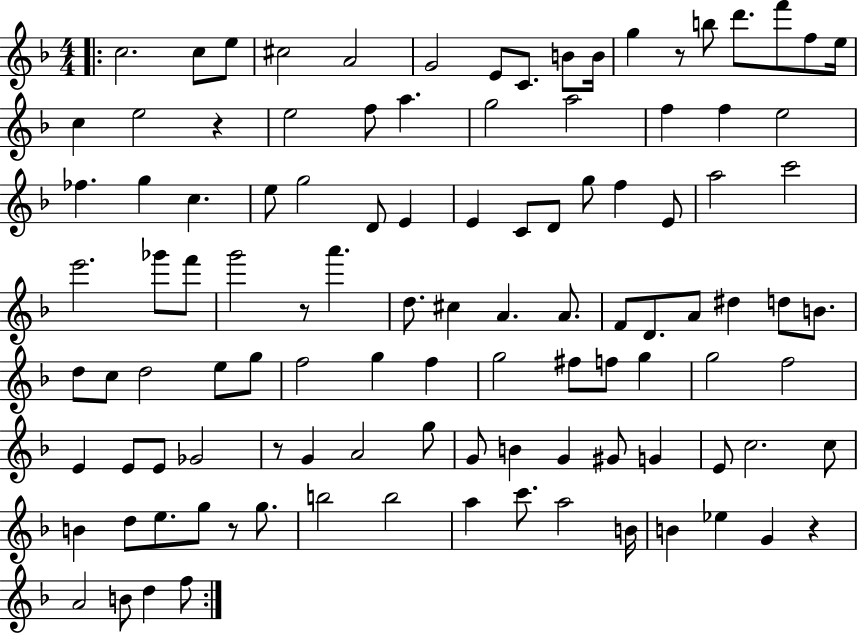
C5/h. C5/e E5/e C#5/h A4/h G4/h E4/e C4/e. B4/e B4/s G5/q R/e B5/e D6/e. F6/e F5/e E5/s C5/q E5/h R/q E5/h F5/e A5/q. G5/h A5/h F5/q F5/q E5/h Fb5/q. G5/q C5/q. E5/e G5/h D4/e E4/q E4/q C4/e D4/e G5/e F5/q E4/e A5/h C6/h E6/h. Gb6/e F6/e G6/h R/e A6/q. D5/e. C#5/q A4/q. A4/e. F4/e D4/e. A4/e D#5/q D5/e B4/e. D5/e C5/e D5/h E5/e G5/e F5/h G5/q F5/q G5/h F#5/e F5/e G5/q G5/h F5/h E4/q E4/e E4/e Gb4/h R/e G4/q A4/h G5/e G4/e B4/q G4/q G#4/e G4/q E4/e C5/h. C5/e B4/q D5/e E5/e. G5/e R/e G5/e. B5/h B5/h A5/q C6/e. A5/h B4/s B4/q Eb5/q G4/q R/q A4/h B4/e D5/q F5/e